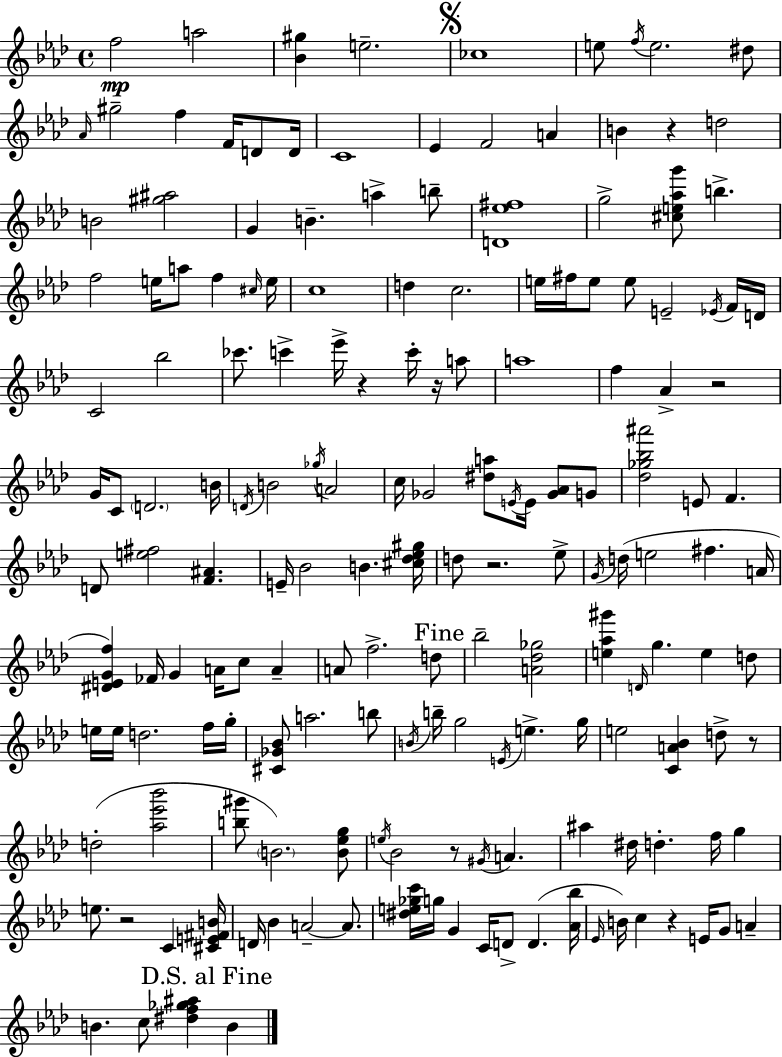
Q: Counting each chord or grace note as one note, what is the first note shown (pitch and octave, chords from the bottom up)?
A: F5